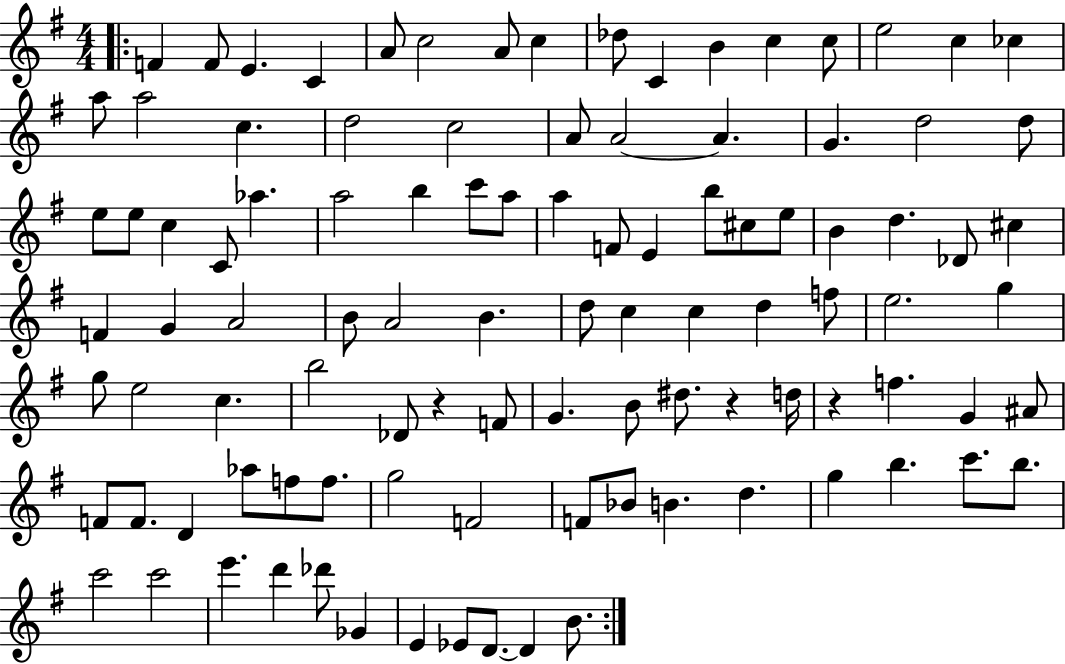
{
  \clef treble
  \numericTimeSignature
  \time 4/4
  \key g \major
  \repeat volta 2 { \bar ".|:" f'4 f'8 e'4. c'4 | a'8 c''2 a'8 c''4 | des''8 c'4 b'4 c''4 c''8 | e''2 c''4 ces''4 | \break a''8 a''2 c''4. | d''2 c''2 | a'8 a'2~ a'4. | g'4. d''2 d''8 | \break e''8 e''8 c''4 c'8 aes''4. | a''2 b''4 c'''8 a''8 | a''4 f'8 e'4 b''8 cis''8 e''8 | b'4 d''4. des'8 cis''4 | \break f'4 g'4 a'2 | b'8 a'2 b'4. | d''8 c''4 c''4 d''4 f''8 | e''2. g''4 | \break g''8 e''2 c''4. | b''2 des'8 r4 f'8 | g'4. b'8 dis''8. r4 d''16 | r4 f''4. g'4 ais'8 | \break f'8 f'8. d'4 aes''8 f''8 f''8. | g''2 f'2 | f'8 bes'8 b'4. d''4. | g''4 b''4. c'''8. b''8. | \break c'''2 c'''2 | e'''4. d'''4 des'''8 ges'4 | e'4 ees'8 d'8.~ d'4 b'8. | }
}